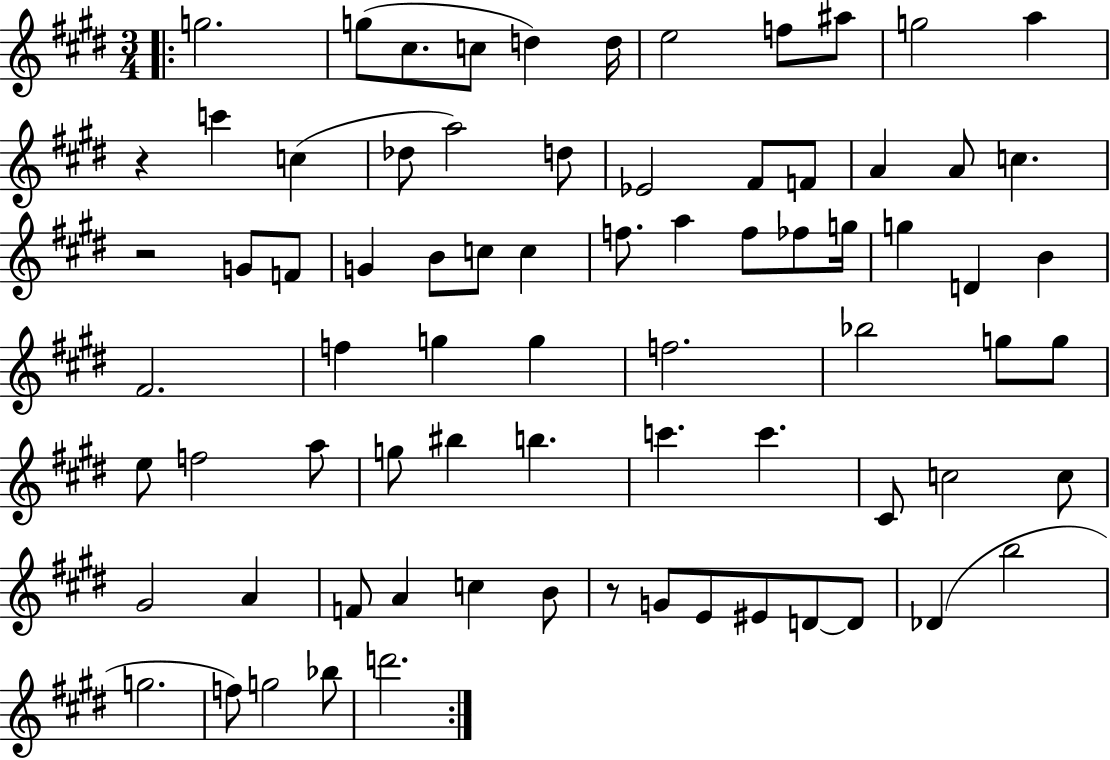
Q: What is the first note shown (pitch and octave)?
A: G5